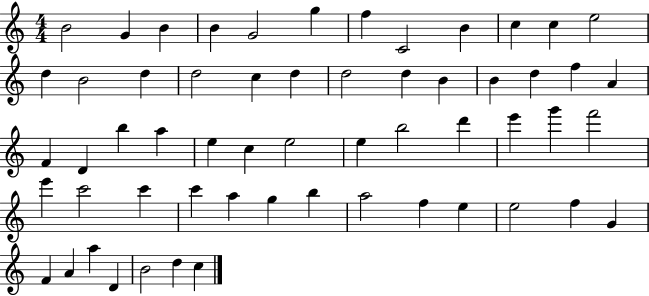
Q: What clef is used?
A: treble